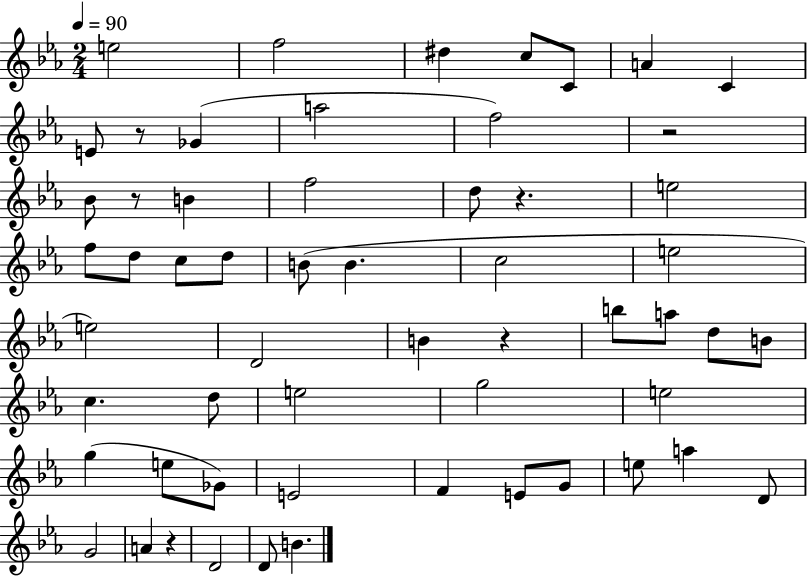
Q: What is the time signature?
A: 2/4